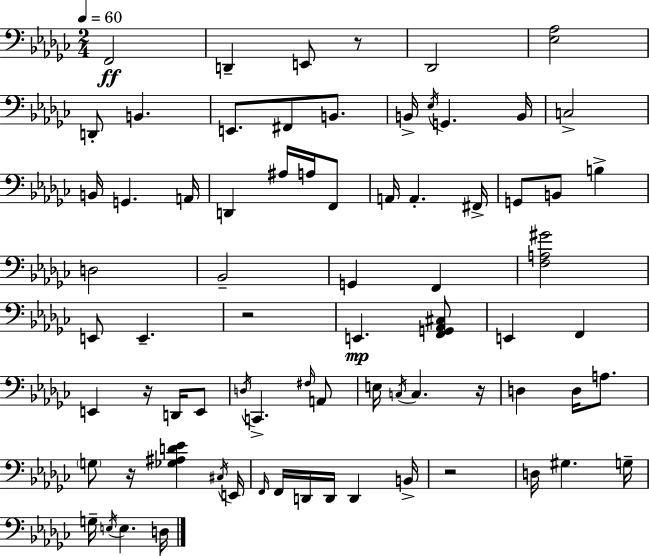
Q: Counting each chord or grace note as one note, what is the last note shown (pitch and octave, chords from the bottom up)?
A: D3